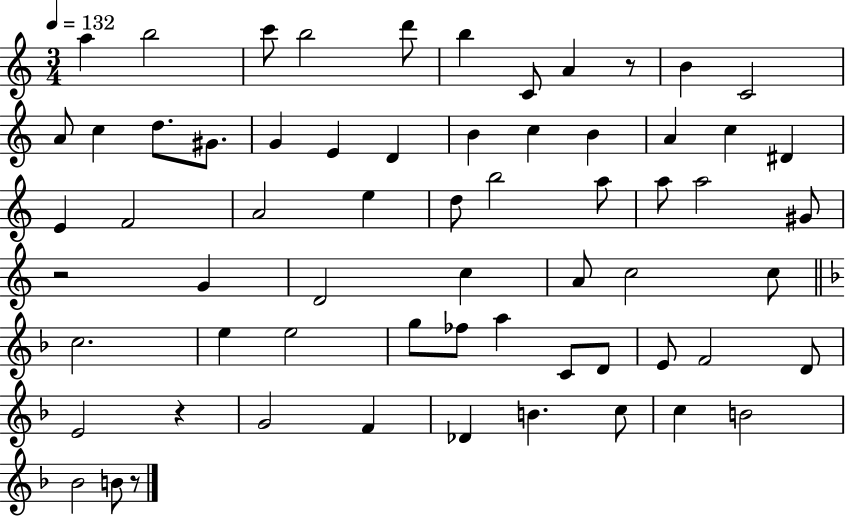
{
  \clef treble
  \numericTimeSignature
  \time 3/4
  \key c \major
  \tempo 4 = 132
  a''4 b''2 | c'''8 b''2 d'''8 | b''4 c'8 a'4 r8 | b'4 c'2 | \break a'8 c''4 d''8. gis'8. | g'4 e'4 d'4 | b'4 c''4 b'4 | a'4 c''4 dis'4 | \break e'4 f'2 | a'2 e''4 | d''8 b''2 a''8 | a''8 a''2 gis'8 | \break r2 g'4 | d'2 c''4 | a'8 c''2 c''8 | \bar "||" \break \key f \major c''2. | e''4 e''2 | g''8 fes''8 a''4 c'8 d'8 | e'8 f'2 d'8 | \break e'2 r4 | g'2 f'4 | des'4 b'4. c''8 | c''4 b'2 | \break bes'2 b'8 r8 | \bar "|."
}